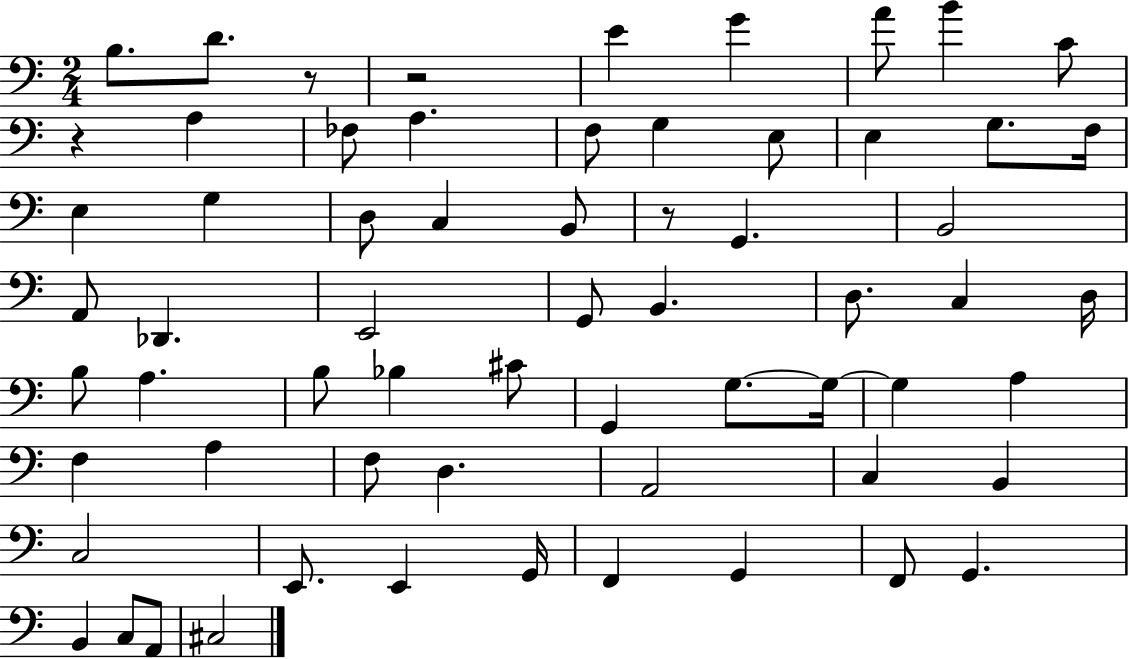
{
  \clef bass
  \numericTimeSignature
  \time 2/4
  \key c \major
  b8. d'8. r8 | r2 | e'4 g'4 | a'8 b'4 c'8 | \break r4 a4 | fes8 a4. | f8 g4 e8 | e4 g8. f16 | \break e4 g4 | d8 c4 b,8 | r8 g,4. | b,2 | \break a,8 des,4. | e,2 | g,8 b,4. | d8. c4 d16 | \break b8 a4. | b8 bes4 cis'8 | g,4 g8.~ g16~ | g4 a4 | \break f4 a4 | f8 d4. | a,2 | c4 b,4 | \break c2 | e,8. e,4 g,16 | f,4 g,4 | f,8 g,4. | \break b,4 c8 a,8 | cis2 | \bar "|."
}